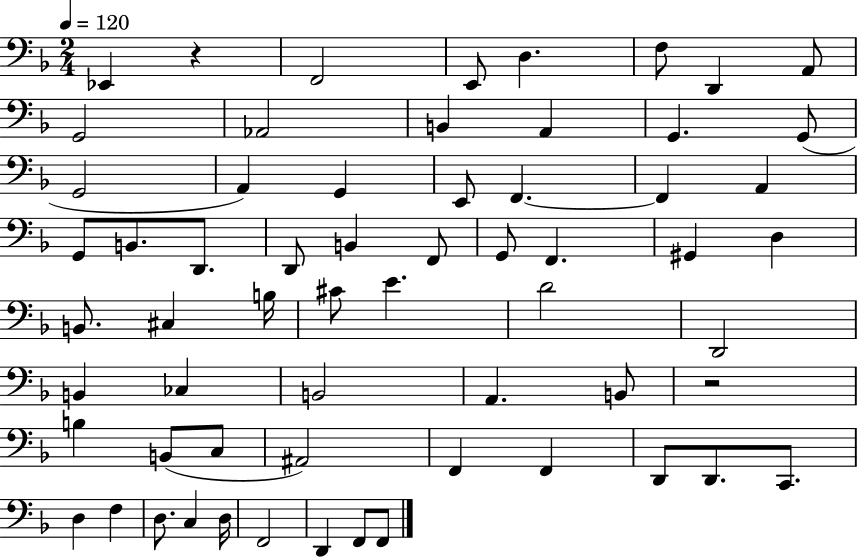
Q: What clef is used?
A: bass